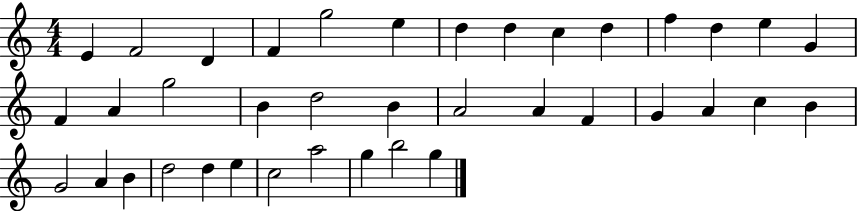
{
  \clef treble
  \numericTimeSignature
  \time 4/4
  \key c \major
  e'4 f'2 d'4 | f'4 g''2 e''4 | d''4 d''4 c''4 d''4 | f''4 d''4 e''4 g'4 | \break f'4 a'4 g''2 | b'4 d''2 b'4 | a'2 a'4 f'4 | g'4 a'4 c''4 b'4 | \break g'2 a'4 b'4 | d''2 d''4 e''4 | c''2 a''2 | g''4 b''2 g''4 | \break \bar "|."
}